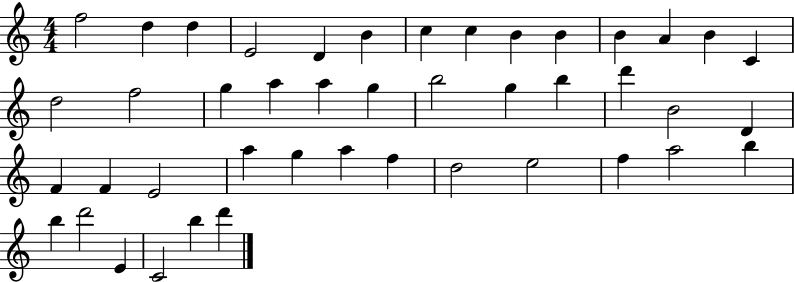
F5/h D5/q D5/q E4/h D4/q B4/q C5/q C5/q B4/q B4/q B4/q A4/q B4/q C4/q D5/h F5/h G5/q A5/q A5/q G5/q B5/h G5/q B5/q D6/q B4/h D4/q F4/q F4/q E4/h A5/q G5/q A5/q F5/q D5/h E5/h F5/q A5/h B5/q B5/q D6/h E4/q C4/h B5/q D6/q